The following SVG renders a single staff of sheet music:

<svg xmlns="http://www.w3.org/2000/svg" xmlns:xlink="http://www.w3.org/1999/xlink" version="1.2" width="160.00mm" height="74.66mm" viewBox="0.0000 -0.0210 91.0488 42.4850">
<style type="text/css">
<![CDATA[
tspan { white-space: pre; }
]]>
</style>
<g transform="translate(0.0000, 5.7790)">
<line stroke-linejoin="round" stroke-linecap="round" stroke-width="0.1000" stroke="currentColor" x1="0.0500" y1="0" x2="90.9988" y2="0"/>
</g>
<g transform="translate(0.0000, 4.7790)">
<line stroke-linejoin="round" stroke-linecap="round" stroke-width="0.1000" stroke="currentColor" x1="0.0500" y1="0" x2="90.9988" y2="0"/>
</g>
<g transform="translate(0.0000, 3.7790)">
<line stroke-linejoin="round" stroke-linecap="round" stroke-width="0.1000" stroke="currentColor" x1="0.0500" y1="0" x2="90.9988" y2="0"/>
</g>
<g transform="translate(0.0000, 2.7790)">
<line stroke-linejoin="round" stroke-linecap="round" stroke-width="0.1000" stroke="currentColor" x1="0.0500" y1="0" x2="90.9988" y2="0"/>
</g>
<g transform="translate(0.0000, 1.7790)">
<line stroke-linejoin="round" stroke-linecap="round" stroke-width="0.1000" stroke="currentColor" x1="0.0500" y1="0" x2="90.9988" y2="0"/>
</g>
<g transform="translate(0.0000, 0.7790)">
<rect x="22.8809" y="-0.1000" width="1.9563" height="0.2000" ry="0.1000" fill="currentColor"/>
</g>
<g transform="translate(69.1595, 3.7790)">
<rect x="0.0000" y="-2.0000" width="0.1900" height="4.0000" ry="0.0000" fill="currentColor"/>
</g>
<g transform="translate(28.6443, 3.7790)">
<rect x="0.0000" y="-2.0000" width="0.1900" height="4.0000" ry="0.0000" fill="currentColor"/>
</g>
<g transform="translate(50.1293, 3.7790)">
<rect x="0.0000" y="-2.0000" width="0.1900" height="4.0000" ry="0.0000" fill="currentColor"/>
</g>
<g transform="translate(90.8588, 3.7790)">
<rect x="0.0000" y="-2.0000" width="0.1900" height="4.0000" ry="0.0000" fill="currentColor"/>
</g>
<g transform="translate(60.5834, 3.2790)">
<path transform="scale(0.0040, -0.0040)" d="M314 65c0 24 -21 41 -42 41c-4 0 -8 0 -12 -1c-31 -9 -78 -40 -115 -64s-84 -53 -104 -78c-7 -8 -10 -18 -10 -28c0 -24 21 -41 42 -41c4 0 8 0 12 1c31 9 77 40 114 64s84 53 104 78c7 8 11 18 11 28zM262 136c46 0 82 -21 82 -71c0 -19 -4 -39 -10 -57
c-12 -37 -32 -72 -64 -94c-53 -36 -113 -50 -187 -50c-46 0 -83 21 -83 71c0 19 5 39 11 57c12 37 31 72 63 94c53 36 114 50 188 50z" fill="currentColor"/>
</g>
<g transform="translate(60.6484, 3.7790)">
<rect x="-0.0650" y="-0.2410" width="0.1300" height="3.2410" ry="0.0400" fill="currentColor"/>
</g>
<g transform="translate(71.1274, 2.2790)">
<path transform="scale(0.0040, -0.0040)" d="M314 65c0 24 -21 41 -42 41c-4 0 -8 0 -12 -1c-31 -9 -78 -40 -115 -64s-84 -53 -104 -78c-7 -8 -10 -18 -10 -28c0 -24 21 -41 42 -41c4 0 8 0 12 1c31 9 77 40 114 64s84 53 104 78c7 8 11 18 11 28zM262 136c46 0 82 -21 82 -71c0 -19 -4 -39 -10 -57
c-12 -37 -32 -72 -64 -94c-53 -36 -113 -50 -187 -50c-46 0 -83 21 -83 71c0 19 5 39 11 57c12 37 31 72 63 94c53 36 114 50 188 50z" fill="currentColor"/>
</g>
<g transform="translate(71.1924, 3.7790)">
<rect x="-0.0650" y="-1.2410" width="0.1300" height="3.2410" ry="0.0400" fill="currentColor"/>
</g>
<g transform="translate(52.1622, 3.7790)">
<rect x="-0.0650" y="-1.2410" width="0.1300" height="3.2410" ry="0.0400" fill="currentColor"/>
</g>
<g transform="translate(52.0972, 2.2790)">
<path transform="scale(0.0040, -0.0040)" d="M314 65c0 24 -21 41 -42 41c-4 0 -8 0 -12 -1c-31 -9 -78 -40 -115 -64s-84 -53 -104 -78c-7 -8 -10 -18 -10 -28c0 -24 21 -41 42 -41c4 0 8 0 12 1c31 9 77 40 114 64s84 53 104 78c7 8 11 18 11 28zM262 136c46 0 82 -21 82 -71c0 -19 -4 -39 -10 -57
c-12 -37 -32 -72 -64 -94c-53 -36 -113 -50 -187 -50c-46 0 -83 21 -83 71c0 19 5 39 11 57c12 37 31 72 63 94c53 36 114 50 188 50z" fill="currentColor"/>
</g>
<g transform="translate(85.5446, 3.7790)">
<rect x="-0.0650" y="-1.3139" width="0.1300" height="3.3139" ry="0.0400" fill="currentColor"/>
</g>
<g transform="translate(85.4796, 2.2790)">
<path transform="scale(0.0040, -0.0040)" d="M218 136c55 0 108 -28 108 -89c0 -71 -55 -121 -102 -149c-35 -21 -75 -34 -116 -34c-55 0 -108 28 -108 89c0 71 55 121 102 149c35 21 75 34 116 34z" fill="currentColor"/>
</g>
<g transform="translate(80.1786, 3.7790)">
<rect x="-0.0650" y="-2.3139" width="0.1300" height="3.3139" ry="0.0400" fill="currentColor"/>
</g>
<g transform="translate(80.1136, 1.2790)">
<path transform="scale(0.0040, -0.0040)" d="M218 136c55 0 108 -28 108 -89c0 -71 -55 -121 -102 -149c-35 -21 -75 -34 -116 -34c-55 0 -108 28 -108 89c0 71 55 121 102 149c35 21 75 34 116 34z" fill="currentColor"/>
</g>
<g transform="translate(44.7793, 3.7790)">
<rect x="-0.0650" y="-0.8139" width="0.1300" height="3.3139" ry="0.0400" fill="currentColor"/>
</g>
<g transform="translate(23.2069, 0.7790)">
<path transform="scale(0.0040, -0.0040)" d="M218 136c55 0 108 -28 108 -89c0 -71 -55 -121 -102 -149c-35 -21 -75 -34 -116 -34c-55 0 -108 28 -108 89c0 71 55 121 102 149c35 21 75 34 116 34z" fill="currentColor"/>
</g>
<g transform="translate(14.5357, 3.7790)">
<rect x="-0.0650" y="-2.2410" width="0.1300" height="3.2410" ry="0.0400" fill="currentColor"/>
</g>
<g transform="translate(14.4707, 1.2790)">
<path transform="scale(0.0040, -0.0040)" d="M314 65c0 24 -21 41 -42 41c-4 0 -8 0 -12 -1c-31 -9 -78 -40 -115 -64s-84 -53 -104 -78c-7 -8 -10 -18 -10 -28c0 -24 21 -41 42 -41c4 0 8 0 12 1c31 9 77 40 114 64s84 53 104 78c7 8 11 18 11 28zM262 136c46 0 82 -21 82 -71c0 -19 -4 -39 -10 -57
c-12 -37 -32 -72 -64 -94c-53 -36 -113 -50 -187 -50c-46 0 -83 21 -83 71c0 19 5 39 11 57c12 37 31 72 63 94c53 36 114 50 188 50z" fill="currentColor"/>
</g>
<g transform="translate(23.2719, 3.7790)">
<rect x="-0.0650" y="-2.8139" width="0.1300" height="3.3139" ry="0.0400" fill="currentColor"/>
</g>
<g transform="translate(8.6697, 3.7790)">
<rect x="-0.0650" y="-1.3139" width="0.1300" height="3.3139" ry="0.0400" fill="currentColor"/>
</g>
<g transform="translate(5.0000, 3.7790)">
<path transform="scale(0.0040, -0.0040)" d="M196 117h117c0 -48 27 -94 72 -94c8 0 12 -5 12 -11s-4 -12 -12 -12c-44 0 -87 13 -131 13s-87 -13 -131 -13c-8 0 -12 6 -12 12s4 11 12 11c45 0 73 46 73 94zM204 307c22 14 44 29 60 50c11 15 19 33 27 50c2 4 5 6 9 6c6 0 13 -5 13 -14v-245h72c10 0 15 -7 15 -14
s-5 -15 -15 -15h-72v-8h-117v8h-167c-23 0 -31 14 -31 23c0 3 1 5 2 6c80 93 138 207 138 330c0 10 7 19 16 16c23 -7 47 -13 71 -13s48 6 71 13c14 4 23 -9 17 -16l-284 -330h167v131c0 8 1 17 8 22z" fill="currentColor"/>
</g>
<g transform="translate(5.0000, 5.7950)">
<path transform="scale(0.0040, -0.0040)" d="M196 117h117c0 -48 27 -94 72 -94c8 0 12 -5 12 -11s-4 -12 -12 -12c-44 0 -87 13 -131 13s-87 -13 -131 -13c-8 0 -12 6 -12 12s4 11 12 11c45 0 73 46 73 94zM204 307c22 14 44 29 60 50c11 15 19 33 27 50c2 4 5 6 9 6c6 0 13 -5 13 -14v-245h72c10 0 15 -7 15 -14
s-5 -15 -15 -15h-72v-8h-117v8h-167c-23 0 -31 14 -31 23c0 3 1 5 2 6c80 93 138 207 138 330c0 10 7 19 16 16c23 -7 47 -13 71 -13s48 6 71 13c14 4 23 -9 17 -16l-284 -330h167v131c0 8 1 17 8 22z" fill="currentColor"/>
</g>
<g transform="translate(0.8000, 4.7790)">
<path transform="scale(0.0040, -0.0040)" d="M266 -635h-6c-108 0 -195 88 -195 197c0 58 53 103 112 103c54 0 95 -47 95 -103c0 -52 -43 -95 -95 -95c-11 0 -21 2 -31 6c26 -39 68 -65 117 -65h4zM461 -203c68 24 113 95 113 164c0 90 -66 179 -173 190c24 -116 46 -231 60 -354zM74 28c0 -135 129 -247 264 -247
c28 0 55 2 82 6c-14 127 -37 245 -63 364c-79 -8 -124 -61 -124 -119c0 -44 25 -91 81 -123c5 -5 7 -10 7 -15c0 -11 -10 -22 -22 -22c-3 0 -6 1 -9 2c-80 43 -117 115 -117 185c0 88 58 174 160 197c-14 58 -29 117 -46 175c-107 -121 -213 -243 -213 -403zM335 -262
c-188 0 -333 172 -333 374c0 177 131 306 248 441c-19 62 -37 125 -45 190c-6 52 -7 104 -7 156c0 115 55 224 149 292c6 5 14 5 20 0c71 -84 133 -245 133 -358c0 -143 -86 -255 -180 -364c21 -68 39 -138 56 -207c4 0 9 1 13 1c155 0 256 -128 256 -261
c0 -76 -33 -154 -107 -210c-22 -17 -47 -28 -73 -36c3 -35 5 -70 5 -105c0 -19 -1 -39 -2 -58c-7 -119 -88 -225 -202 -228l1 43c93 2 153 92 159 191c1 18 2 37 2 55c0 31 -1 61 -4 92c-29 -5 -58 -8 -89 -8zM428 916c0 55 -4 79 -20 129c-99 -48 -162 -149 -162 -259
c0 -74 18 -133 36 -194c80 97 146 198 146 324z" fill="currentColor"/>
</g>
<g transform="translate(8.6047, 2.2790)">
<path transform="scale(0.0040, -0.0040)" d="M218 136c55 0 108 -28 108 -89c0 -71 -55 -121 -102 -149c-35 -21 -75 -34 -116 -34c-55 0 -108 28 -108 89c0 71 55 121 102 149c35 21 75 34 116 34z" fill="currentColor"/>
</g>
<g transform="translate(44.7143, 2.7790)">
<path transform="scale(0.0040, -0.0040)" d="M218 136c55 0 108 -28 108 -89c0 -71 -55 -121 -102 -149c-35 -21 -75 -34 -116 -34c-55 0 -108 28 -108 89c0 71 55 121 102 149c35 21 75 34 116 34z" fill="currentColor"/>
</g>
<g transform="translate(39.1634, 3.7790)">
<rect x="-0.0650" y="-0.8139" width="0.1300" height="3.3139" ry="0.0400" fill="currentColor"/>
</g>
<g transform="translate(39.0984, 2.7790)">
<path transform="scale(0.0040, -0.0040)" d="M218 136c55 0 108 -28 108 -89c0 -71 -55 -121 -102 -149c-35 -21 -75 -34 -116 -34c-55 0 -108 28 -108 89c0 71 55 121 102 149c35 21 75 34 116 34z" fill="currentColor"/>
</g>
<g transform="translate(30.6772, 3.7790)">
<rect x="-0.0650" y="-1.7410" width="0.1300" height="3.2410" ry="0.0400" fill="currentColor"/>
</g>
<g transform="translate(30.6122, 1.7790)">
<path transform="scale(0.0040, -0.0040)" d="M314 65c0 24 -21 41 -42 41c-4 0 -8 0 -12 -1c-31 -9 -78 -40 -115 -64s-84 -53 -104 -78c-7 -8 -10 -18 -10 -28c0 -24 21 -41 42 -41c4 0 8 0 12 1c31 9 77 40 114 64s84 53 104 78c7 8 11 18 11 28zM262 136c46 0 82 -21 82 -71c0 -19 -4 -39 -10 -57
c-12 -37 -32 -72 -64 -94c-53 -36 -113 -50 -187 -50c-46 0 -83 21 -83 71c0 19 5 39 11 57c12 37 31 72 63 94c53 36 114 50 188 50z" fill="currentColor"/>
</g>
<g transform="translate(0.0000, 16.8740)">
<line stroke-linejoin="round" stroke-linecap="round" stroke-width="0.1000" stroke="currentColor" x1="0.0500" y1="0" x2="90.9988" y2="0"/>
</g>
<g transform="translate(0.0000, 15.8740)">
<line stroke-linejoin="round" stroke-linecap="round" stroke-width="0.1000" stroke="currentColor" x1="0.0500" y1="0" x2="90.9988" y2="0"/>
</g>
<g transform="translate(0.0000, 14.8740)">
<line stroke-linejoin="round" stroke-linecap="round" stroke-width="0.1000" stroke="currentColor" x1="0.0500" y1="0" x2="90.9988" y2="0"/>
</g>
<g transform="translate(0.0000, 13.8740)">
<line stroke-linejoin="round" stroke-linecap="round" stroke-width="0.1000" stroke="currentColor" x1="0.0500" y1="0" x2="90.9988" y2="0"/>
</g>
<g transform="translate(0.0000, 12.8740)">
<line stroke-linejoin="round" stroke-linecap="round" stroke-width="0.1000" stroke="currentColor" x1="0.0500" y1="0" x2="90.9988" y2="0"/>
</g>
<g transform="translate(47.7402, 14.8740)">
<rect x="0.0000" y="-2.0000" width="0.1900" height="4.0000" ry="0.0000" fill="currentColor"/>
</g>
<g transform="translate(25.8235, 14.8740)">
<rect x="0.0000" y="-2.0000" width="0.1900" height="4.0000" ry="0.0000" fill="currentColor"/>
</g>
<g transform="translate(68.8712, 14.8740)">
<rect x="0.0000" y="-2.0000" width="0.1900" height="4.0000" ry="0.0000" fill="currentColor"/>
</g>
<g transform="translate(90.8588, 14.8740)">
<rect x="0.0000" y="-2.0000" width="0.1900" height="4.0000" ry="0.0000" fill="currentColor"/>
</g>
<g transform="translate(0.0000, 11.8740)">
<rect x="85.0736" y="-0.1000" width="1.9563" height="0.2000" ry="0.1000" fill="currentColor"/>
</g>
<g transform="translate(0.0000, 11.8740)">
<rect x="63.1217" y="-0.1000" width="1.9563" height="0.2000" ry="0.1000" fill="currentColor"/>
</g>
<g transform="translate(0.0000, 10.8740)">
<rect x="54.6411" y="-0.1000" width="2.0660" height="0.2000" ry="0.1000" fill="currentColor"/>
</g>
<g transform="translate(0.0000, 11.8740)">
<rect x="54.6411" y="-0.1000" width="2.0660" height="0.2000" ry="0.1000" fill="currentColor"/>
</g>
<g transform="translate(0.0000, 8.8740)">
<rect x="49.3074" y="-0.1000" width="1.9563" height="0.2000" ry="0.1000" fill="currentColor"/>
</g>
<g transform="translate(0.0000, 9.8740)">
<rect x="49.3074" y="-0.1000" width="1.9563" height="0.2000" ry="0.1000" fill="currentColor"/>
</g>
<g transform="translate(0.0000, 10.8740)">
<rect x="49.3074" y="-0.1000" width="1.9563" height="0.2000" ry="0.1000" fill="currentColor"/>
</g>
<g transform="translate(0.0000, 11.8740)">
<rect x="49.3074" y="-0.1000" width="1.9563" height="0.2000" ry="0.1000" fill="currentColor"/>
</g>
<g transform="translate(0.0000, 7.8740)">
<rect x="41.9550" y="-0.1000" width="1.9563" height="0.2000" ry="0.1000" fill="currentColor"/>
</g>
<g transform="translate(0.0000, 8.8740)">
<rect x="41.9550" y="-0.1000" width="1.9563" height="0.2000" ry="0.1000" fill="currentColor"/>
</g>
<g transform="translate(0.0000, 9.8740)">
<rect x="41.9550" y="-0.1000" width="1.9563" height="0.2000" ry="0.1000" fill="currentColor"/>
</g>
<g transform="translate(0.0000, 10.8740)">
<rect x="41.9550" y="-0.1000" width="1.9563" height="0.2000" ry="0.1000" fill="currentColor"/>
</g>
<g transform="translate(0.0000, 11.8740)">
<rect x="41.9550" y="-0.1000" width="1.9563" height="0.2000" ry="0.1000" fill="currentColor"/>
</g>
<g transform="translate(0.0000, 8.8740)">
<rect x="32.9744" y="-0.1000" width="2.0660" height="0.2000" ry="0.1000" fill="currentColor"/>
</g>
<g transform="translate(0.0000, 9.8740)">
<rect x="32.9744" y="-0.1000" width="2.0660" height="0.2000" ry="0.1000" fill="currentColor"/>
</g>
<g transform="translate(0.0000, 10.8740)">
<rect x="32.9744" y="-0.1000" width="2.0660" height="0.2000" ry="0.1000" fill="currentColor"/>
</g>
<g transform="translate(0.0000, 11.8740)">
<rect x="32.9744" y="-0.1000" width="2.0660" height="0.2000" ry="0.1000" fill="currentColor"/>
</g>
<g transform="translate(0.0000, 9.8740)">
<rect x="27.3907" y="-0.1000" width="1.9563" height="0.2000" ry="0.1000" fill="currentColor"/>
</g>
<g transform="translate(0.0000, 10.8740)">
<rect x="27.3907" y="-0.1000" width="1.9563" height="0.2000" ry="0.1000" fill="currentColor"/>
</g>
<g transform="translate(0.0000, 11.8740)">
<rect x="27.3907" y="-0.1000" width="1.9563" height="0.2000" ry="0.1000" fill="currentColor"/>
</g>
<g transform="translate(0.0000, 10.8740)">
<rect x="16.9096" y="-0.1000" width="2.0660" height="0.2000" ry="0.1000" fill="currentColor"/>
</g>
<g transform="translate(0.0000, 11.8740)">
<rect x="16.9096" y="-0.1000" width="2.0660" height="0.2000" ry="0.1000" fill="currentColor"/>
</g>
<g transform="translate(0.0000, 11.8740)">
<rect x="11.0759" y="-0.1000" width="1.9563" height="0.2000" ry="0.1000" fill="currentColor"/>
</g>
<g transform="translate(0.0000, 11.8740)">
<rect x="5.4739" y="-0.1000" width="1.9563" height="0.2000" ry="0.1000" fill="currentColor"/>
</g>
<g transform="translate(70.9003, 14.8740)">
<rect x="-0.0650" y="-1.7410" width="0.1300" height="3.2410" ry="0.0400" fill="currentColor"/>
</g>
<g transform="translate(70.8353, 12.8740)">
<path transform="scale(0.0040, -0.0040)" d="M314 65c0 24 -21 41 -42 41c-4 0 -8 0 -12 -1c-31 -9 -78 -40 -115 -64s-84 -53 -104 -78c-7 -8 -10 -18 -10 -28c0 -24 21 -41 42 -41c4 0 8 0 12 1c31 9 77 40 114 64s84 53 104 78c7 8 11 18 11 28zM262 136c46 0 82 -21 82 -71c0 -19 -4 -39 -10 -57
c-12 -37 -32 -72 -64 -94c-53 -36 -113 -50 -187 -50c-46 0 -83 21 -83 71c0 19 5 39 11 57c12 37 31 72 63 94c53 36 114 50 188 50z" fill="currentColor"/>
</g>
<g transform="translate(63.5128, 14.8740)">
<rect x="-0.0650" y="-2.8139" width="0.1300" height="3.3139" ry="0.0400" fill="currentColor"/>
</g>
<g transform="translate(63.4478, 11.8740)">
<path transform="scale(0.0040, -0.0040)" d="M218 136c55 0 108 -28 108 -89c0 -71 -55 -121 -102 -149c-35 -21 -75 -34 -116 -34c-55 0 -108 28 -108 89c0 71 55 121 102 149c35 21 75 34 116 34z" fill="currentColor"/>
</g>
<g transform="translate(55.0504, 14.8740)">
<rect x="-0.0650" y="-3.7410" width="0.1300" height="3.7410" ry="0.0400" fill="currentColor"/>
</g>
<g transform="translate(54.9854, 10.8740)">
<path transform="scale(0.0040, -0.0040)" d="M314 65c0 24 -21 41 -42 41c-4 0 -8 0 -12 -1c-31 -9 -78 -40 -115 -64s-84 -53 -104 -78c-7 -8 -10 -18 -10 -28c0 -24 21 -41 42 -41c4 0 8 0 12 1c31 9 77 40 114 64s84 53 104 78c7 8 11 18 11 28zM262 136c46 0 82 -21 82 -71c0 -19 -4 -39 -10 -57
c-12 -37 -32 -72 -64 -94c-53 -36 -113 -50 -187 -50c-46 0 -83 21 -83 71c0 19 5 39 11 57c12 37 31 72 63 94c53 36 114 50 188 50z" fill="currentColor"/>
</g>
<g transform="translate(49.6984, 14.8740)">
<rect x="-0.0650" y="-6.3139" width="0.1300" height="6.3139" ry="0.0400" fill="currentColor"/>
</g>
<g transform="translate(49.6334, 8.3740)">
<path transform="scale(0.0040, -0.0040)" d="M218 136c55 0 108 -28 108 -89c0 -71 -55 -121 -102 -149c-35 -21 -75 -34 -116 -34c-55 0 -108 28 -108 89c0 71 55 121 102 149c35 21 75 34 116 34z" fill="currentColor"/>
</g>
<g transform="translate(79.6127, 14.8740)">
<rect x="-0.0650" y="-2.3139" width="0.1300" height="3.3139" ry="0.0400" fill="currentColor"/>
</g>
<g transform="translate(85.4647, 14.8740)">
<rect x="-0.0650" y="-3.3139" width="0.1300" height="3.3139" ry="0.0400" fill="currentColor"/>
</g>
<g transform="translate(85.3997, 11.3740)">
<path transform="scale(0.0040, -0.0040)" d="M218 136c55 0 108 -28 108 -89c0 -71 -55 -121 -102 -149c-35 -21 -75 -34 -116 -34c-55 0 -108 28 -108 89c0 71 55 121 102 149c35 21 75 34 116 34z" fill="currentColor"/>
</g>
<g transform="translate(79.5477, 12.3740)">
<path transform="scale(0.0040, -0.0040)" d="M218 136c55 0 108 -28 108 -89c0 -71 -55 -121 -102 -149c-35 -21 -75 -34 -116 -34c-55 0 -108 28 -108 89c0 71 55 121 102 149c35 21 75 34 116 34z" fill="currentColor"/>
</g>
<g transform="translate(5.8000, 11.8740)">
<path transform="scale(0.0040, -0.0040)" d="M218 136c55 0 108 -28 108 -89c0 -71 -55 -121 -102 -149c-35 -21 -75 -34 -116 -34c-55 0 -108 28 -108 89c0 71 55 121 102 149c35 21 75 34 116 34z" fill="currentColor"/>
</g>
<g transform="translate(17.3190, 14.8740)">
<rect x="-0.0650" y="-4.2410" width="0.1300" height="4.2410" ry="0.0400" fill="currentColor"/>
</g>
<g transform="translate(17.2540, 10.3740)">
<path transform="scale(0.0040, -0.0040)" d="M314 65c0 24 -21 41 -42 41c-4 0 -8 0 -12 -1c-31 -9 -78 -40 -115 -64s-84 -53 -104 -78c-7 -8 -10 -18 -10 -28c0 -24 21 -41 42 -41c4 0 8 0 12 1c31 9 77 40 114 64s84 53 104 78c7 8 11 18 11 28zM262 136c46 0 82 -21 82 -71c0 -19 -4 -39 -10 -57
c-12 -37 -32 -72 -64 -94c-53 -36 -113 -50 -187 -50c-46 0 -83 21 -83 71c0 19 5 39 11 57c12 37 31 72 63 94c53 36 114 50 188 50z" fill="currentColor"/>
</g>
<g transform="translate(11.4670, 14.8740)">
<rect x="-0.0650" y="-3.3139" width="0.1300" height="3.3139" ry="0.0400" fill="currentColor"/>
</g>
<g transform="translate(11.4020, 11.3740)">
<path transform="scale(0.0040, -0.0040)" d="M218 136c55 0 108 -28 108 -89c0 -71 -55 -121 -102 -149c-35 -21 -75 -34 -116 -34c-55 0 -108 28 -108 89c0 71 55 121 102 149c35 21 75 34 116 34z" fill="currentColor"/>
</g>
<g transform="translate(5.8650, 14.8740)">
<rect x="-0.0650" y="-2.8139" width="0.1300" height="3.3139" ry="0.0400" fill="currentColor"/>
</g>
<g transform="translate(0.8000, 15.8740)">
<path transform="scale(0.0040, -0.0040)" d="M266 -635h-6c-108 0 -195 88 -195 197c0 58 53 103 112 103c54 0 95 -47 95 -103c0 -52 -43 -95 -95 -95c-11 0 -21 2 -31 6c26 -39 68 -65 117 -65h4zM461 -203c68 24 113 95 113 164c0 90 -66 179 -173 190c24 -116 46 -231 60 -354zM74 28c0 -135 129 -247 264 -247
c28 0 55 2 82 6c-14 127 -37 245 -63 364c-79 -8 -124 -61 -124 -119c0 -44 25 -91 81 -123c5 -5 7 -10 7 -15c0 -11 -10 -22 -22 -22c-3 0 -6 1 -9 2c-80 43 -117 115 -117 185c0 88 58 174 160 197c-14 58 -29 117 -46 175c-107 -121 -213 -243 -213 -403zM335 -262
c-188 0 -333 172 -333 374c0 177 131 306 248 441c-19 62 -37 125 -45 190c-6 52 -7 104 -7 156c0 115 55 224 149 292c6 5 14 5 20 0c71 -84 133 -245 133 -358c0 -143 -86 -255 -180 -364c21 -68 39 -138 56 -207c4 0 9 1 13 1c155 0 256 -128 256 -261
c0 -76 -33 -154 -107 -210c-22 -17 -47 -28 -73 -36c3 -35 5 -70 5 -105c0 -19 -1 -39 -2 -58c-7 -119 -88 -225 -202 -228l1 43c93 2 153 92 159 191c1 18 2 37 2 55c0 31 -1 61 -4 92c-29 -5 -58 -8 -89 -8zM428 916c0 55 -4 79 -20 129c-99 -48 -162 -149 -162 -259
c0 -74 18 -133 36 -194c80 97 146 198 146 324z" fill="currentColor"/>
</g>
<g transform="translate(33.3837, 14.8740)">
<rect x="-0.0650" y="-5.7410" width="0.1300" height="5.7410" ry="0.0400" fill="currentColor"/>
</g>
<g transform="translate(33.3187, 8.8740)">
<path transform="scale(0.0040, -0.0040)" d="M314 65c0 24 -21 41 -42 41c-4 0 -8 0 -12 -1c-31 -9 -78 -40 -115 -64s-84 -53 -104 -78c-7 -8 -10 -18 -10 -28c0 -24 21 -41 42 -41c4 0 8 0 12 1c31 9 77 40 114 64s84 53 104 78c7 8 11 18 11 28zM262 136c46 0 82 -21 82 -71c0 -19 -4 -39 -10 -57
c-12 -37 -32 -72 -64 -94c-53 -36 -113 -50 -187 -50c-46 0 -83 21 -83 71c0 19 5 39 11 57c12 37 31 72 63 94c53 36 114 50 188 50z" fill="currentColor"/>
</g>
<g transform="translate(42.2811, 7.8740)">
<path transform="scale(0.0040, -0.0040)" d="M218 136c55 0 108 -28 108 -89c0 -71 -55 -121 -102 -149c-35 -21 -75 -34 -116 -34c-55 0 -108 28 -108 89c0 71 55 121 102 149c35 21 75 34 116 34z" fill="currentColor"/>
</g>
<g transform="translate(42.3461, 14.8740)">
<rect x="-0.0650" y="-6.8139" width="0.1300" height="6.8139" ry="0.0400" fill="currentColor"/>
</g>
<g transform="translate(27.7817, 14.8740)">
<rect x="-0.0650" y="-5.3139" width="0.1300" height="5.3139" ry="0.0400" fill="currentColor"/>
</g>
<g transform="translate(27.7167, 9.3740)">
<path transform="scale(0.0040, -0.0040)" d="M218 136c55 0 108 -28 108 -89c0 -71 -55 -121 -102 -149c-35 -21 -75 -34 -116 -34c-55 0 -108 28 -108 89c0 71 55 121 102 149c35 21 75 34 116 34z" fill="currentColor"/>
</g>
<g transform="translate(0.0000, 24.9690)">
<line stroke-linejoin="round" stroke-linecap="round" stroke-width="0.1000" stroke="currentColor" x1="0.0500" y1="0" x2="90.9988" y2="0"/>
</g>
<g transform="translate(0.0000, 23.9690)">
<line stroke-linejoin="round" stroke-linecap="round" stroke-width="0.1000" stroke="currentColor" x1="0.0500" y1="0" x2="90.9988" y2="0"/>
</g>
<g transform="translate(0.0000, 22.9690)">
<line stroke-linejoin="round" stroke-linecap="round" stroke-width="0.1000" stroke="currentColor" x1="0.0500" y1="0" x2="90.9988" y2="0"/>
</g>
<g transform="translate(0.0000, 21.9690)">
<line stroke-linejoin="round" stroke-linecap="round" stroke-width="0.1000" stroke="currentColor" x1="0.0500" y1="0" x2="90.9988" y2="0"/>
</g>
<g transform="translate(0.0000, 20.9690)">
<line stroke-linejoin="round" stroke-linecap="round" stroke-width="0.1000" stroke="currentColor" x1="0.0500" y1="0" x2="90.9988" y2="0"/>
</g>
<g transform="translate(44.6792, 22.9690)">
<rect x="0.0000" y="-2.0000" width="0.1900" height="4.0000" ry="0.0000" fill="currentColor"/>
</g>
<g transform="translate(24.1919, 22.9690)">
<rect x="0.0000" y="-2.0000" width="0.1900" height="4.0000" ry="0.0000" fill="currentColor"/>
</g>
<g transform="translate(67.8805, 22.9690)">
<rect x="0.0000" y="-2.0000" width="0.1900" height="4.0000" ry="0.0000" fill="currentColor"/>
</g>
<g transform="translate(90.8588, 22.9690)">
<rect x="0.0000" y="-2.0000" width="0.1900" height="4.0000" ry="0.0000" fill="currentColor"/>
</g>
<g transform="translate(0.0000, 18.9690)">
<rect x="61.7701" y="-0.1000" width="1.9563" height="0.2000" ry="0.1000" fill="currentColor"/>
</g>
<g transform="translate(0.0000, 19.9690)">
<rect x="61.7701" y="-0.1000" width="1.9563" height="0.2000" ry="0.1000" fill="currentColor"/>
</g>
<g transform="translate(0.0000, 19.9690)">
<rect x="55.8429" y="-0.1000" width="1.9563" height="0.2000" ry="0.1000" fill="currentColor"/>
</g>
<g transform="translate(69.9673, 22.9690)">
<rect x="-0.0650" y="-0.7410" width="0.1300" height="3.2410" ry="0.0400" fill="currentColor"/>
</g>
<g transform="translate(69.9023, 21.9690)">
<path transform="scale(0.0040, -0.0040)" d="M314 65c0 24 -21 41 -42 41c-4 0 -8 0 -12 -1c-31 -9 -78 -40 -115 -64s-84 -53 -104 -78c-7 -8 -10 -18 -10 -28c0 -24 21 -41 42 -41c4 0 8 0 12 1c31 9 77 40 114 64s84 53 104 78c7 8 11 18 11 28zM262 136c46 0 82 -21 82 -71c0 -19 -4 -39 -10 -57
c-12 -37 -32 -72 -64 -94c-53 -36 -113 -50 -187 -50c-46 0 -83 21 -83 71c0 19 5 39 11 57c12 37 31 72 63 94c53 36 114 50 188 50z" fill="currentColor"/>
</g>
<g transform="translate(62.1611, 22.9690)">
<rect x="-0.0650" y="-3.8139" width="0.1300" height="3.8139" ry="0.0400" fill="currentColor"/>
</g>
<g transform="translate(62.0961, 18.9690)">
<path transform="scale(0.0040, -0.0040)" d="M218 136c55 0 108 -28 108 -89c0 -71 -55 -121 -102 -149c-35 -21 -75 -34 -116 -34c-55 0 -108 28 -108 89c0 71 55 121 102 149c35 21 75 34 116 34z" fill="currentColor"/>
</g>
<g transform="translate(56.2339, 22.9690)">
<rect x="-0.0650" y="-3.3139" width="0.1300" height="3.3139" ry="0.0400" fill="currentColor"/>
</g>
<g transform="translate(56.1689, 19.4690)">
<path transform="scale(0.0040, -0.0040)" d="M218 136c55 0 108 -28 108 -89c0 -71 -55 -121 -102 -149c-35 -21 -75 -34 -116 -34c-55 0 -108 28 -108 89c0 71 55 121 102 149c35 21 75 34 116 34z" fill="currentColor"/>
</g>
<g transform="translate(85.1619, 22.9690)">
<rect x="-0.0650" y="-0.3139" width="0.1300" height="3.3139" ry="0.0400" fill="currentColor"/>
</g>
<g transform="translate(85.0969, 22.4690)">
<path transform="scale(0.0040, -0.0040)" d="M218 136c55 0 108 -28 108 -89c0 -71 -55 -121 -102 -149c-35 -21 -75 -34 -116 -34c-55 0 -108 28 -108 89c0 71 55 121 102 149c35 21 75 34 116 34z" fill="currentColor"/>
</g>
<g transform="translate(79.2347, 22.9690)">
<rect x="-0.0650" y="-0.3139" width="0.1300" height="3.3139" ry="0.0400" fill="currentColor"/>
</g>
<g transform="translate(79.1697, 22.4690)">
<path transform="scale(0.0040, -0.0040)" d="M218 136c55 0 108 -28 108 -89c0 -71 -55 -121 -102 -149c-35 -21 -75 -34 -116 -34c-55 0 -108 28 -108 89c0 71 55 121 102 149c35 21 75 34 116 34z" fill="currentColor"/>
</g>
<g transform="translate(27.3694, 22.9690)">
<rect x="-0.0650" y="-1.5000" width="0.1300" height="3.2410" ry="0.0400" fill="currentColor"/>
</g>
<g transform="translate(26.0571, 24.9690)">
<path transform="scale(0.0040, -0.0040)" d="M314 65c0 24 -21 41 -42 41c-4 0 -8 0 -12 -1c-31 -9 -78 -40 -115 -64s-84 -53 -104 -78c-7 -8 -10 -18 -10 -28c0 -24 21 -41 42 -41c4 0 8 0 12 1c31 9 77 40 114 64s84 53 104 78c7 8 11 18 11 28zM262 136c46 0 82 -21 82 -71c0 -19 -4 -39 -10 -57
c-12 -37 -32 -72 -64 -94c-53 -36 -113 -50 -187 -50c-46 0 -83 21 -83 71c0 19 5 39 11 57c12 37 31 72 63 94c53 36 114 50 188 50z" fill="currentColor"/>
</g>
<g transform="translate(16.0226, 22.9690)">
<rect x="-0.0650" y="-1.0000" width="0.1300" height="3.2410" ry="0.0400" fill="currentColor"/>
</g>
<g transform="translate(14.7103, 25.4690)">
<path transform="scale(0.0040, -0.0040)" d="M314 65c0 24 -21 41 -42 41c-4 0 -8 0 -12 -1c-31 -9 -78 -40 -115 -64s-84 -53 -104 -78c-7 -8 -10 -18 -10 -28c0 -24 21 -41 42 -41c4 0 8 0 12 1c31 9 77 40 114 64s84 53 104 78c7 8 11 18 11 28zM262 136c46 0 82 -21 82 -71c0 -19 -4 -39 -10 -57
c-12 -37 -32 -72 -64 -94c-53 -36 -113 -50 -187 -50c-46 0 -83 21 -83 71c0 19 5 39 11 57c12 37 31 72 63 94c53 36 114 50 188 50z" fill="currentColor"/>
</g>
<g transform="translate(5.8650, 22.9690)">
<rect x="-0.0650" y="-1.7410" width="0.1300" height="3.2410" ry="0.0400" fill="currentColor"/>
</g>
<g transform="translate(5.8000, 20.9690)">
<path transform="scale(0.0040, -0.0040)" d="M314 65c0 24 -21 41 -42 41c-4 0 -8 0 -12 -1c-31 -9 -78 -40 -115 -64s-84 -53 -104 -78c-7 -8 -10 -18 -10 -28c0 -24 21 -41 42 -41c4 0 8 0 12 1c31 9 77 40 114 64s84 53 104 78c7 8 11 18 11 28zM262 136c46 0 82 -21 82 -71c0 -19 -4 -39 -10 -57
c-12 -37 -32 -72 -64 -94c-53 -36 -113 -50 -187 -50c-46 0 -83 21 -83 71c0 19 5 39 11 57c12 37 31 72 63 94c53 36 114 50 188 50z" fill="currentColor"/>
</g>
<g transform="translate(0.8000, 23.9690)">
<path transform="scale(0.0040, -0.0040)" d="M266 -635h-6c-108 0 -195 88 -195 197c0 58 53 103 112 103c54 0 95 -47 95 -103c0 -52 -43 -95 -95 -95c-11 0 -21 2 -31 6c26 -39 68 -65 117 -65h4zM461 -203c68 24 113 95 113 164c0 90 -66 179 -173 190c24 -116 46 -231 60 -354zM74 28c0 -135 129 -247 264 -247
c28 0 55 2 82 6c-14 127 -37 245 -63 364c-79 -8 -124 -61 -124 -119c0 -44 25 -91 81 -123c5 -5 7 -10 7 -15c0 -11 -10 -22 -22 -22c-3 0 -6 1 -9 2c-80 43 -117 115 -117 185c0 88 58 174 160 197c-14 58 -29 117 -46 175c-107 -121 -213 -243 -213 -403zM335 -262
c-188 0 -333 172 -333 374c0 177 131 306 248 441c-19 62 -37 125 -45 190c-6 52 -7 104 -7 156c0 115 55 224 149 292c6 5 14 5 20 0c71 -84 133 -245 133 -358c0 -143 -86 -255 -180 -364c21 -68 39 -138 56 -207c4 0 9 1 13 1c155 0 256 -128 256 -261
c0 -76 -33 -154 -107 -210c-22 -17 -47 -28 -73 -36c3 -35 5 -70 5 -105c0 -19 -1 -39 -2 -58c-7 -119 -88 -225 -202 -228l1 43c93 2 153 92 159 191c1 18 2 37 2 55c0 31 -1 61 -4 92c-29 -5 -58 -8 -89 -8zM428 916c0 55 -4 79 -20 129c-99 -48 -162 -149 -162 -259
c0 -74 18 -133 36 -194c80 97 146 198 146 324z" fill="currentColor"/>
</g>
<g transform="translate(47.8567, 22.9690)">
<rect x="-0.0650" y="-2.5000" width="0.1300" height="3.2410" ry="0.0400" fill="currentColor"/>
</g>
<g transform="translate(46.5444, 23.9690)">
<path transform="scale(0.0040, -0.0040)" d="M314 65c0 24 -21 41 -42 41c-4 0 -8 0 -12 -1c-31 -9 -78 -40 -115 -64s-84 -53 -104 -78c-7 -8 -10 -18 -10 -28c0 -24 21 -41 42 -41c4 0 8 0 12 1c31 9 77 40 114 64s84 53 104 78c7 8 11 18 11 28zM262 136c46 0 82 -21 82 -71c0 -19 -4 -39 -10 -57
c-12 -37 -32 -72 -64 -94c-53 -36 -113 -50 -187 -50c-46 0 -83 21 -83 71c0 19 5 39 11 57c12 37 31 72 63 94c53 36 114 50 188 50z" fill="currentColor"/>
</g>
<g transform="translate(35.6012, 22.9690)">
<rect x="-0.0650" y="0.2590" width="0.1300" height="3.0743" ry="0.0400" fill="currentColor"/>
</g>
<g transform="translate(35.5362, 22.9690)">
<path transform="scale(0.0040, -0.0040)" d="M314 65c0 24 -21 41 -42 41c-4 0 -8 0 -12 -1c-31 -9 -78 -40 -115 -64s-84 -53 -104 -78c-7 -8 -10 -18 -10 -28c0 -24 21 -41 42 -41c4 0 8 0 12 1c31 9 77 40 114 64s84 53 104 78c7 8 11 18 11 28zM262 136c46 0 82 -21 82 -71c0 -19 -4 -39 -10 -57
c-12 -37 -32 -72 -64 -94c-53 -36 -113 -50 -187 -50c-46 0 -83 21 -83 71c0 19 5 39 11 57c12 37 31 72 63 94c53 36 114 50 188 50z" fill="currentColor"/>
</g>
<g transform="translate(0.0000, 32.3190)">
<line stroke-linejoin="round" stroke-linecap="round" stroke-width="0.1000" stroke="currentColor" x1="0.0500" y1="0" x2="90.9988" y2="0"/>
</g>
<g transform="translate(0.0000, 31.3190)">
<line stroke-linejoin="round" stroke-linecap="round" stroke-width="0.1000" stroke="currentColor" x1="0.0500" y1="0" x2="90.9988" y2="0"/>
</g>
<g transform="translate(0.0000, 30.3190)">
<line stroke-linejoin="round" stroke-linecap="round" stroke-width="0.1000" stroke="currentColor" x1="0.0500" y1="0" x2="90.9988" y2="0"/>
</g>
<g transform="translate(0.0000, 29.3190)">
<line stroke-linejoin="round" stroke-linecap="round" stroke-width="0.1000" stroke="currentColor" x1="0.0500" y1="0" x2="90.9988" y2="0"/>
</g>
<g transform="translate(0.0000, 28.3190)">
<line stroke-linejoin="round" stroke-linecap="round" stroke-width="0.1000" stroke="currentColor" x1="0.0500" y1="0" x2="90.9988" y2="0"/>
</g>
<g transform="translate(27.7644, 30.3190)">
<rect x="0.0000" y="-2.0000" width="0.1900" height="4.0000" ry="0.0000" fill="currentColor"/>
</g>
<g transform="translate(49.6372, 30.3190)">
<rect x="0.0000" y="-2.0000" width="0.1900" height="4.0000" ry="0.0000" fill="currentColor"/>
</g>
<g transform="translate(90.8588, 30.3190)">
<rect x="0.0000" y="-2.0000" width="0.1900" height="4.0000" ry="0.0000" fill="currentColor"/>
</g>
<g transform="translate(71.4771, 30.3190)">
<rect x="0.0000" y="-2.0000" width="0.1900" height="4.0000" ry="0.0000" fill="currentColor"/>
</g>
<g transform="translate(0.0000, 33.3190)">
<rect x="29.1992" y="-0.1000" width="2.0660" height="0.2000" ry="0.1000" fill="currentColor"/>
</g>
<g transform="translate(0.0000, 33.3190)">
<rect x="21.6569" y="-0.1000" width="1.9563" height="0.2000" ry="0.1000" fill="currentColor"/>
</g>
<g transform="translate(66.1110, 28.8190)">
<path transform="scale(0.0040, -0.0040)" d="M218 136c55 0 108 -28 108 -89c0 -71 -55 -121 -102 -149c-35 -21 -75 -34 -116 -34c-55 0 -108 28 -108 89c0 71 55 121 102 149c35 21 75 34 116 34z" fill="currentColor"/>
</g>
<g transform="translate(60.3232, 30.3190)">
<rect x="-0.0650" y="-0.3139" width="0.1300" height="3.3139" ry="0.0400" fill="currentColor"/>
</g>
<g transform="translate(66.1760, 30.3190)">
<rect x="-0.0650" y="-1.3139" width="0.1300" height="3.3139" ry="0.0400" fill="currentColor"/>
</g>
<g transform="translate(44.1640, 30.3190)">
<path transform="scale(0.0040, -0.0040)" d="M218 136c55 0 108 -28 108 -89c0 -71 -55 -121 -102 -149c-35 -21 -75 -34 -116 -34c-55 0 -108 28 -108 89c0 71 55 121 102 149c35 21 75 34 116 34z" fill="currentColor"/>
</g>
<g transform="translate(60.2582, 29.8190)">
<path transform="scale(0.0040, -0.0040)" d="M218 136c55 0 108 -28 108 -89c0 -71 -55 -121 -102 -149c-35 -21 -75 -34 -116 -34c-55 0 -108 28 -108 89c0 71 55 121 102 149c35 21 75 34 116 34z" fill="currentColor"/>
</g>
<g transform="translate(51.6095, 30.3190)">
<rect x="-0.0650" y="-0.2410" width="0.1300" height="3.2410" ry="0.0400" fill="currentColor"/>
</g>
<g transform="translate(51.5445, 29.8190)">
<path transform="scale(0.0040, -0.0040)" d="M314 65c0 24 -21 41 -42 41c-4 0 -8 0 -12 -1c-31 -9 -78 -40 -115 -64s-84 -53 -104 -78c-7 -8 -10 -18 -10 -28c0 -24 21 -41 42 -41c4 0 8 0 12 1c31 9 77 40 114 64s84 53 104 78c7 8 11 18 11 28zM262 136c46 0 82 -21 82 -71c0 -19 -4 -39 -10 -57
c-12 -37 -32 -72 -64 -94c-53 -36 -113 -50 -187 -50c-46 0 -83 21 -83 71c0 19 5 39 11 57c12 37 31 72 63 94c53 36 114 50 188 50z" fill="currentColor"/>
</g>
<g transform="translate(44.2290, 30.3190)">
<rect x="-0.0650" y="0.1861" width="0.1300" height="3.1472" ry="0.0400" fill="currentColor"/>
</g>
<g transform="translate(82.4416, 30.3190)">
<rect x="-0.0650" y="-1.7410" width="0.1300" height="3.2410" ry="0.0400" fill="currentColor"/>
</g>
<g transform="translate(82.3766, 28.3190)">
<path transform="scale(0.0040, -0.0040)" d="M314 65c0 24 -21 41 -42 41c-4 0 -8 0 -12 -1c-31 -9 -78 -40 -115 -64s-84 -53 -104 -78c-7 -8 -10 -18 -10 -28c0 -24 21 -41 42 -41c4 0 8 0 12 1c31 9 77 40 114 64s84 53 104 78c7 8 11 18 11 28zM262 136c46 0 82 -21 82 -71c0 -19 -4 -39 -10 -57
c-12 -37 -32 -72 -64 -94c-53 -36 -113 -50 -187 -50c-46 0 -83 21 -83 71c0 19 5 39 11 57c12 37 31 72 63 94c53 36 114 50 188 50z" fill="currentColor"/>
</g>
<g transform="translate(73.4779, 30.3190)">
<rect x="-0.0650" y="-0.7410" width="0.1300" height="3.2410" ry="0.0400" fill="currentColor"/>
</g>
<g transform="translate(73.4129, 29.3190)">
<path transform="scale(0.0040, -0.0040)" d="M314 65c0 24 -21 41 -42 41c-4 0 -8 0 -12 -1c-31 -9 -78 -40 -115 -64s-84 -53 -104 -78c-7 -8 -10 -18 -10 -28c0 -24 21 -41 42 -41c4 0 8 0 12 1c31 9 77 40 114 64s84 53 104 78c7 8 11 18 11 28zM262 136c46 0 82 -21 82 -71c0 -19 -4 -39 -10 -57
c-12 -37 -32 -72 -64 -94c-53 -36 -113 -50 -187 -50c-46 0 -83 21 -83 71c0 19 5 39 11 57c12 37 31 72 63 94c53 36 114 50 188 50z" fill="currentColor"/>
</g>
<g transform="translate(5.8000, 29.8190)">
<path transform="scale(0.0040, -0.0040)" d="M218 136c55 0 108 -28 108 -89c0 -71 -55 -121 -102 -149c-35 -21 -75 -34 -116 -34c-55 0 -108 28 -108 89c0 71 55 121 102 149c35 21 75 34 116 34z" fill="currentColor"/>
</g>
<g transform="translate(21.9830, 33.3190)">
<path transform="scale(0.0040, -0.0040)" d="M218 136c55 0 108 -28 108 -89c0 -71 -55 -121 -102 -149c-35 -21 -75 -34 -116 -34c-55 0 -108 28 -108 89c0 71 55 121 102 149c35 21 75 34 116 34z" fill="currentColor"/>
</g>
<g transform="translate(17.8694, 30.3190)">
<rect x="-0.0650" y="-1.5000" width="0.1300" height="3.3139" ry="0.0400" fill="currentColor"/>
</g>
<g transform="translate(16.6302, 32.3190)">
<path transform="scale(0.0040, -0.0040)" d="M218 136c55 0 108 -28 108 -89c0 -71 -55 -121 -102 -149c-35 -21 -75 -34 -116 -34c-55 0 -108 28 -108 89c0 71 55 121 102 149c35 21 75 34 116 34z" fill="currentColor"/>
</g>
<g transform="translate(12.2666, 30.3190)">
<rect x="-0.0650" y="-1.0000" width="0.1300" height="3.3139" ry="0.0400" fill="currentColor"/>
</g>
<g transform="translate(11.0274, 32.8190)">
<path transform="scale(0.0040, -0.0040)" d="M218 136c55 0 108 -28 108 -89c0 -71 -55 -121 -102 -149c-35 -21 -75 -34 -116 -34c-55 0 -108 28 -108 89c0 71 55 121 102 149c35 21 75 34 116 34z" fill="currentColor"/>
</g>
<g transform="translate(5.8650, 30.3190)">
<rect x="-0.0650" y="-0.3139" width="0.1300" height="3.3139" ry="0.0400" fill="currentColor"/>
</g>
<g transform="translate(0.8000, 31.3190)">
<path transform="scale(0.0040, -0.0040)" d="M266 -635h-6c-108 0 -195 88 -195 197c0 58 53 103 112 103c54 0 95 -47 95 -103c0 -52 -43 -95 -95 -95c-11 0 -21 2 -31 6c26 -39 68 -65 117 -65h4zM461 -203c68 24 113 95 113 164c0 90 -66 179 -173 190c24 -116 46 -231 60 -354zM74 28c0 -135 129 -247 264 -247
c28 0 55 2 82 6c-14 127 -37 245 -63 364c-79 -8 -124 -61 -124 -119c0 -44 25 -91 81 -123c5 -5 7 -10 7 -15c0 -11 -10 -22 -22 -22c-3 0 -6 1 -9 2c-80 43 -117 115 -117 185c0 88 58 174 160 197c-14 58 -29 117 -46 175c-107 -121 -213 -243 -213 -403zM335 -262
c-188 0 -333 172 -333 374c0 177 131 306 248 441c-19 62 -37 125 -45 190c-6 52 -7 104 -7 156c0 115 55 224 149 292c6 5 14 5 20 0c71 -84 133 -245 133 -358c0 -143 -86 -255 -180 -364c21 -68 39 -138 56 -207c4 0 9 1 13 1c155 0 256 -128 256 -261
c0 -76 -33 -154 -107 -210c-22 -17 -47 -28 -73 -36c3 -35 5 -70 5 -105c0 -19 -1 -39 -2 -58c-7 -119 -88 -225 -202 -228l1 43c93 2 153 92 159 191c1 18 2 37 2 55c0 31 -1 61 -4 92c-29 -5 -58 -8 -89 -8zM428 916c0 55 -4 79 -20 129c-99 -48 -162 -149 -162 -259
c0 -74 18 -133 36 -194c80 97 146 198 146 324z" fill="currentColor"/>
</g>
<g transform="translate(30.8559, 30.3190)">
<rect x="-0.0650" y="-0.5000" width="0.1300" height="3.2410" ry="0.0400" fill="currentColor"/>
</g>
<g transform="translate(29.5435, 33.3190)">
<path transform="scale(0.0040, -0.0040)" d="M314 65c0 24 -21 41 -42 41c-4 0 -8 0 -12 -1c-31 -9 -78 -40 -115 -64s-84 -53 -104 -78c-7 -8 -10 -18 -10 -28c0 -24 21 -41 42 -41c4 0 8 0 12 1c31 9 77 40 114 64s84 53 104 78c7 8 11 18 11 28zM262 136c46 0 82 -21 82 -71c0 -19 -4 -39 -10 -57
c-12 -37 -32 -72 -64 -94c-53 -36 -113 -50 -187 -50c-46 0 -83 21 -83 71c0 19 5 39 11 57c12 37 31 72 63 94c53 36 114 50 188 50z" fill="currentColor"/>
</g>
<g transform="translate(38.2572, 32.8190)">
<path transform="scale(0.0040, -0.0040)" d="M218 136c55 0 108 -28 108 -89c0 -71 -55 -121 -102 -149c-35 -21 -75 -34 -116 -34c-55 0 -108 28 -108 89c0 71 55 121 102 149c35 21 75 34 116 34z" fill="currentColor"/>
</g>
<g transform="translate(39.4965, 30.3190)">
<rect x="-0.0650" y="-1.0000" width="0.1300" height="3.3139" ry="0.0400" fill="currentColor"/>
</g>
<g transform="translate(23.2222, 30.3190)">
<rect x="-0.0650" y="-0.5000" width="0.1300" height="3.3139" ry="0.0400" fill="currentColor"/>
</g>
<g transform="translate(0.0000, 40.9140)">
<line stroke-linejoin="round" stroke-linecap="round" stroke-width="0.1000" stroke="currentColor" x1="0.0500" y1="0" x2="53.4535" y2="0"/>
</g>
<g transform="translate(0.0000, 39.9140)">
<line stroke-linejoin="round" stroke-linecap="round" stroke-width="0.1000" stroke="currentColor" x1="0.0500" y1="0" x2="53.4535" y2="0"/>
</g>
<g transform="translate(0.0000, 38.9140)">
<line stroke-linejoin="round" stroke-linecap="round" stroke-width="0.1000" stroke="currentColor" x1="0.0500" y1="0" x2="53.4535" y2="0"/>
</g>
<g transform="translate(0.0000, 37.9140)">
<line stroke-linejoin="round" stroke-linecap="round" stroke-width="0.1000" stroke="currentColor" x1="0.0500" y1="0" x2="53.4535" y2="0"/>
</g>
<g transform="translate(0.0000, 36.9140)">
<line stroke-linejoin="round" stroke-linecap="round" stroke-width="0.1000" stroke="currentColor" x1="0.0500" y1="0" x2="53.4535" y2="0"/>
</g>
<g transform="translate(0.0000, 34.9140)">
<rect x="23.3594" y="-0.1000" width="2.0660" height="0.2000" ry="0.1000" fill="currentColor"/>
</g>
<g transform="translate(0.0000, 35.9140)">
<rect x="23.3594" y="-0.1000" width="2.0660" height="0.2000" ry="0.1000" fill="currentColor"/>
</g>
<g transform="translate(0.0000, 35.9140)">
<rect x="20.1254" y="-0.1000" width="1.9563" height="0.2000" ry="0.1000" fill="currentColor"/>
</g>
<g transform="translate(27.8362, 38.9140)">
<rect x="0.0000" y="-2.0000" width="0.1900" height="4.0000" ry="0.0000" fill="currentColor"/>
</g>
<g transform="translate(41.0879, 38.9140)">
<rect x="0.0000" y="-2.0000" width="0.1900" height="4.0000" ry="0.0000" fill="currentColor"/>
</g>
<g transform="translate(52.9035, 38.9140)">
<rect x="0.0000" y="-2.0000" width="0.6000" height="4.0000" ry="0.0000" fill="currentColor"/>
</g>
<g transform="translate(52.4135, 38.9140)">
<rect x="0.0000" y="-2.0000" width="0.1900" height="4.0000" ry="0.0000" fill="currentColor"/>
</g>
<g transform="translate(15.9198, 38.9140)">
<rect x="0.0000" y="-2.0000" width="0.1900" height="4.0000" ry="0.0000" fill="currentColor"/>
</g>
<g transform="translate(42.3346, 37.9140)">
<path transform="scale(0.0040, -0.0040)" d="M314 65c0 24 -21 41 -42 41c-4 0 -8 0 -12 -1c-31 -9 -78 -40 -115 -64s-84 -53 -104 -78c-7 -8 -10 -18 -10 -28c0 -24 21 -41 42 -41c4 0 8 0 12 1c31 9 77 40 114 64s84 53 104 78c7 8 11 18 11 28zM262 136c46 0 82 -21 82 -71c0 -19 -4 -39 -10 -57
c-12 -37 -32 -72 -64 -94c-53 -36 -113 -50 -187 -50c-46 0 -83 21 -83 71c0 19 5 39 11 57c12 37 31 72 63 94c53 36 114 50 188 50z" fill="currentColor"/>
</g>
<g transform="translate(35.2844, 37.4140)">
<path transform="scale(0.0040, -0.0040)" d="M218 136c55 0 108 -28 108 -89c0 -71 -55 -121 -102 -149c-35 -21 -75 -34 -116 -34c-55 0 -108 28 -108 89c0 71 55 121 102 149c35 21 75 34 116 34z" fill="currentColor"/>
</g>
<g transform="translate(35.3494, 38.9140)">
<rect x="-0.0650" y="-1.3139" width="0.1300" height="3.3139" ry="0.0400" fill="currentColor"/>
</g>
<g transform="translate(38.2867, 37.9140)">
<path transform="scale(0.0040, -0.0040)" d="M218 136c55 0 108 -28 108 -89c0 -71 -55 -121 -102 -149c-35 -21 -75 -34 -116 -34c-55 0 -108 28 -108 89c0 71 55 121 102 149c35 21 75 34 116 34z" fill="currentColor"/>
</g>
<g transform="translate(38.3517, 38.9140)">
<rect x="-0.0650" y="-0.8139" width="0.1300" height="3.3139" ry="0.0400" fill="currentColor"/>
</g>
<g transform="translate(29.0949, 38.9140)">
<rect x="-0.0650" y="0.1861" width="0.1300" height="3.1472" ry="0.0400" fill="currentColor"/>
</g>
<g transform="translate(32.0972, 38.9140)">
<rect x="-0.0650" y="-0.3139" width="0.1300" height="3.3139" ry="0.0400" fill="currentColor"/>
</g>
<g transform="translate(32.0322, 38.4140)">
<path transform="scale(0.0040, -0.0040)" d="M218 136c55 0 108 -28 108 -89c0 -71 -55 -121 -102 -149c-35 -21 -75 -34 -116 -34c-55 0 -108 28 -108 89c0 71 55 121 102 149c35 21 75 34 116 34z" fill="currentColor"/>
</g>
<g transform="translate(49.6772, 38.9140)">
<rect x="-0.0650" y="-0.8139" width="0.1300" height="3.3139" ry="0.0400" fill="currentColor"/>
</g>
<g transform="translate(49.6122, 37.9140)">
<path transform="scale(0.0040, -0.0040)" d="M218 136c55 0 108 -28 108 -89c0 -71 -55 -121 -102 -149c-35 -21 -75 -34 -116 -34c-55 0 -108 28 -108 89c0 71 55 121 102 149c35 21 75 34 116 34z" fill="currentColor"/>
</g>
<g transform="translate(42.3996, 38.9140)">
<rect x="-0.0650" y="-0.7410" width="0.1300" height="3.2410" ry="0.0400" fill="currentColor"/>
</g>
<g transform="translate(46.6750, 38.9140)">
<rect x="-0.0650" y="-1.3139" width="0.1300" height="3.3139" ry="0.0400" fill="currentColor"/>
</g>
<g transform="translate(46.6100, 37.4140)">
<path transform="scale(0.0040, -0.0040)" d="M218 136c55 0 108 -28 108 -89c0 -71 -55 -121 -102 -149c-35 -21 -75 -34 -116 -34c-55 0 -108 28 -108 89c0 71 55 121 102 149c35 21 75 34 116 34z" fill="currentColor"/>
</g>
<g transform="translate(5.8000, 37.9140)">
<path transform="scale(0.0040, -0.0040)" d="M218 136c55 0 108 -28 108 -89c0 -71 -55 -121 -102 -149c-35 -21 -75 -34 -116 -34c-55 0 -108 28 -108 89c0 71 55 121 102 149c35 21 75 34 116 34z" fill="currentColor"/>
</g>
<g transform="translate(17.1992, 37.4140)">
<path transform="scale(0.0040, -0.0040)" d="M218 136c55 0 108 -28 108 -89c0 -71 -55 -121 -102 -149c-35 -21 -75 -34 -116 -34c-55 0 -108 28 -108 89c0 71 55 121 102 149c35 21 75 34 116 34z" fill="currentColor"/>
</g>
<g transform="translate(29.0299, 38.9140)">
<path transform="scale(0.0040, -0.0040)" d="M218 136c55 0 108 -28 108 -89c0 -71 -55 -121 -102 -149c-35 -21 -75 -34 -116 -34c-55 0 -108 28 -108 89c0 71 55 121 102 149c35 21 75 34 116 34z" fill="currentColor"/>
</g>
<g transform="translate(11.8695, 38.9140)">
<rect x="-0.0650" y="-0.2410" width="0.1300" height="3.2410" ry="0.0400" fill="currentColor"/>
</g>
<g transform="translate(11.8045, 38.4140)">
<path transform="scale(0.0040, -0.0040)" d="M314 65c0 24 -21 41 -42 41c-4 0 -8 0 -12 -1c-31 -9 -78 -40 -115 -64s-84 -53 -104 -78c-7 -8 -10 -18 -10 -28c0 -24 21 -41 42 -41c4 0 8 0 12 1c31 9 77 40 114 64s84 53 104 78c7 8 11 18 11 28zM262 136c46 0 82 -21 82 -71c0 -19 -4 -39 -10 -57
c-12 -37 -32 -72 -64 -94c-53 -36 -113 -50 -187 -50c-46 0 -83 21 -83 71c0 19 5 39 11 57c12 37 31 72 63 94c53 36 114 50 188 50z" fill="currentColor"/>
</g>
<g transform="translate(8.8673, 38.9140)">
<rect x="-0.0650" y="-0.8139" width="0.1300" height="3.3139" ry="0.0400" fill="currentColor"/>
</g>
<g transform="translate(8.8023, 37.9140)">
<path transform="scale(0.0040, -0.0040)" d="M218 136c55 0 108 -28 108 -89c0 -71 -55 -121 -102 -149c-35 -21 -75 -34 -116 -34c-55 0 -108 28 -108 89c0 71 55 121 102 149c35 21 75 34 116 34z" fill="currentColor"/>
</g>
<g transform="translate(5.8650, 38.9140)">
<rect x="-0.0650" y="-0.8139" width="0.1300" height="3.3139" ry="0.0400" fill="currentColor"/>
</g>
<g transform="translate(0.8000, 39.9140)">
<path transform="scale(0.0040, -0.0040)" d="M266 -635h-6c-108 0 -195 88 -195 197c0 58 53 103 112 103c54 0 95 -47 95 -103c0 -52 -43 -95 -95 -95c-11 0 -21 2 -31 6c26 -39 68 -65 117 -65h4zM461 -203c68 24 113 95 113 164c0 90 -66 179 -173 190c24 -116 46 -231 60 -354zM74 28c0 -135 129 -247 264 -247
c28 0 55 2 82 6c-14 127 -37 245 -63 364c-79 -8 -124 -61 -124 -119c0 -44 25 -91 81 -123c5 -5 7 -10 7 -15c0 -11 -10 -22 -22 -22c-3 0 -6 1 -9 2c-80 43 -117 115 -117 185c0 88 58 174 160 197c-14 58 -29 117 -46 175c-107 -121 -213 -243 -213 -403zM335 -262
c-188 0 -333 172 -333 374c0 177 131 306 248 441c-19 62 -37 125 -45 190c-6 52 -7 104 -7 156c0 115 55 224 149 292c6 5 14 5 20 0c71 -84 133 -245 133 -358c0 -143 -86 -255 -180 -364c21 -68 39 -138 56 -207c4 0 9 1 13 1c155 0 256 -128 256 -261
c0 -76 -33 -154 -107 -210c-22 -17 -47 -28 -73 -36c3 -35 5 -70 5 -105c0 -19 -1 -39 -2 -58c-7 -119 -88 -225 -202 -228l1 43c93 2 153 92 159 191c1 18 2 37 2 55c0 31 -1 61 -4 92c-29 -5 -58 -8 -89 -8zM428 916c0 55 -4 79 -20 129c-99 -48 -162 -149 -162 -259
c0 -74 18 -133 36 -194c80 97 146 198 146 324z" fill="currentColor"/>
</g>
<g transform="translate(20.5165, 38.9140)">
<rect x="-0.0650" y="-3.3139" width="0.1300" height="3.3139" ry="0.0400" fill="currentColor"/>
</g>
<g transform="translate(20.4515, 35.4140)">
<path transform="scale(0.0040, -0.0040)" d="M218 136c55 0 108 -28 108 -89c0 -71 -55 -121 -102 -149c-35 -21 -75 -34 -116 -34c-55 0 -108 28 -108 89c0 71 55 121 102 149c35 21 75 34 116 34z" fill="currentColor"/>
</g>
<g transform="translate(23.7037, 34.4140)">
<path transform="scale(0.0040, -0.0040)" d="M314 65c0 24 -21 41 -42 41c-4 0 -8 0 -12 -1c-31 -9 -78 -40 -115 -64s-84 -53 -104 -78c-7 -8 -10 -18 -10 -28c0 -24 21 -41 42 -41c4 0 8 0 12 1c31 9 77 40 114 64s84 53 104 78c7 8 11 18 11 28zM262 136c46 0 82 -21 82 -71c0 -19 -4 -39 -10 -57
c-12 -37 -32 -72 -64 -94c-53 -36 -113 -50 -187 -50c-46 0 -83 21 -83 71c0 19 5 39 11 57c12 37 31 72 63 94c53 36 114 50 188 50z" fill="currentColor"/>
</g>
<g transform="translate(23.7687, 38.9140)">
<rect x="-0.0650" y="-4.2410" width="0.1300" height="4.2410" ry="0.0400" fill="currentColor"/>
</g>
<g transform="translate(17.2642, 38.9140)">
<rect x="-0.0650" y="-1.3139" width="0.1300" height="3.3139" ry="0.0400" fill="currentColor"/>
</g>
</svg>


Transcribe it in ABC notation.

X:1
T:
M:4/4
L:1/8
K:C
e2 g4 a2 | f4 d2 d2 | e4 c4 | e4 g2 e2 |
a2 b2 d'4 | f'2 g'4 b'2 | a'2 c'4 a2 | f4 g2 b2 |
f4 D4 | E4 B4 | G4 b2 c'2 | d4 c2 c2 |
c2 D2 E2 C2 | C4 D2 B2 | c4 c2 e2 | d4 f4 |
d2 d2 c4 | e2 b2 d'4 | B2 c2 e2 d2 | d4 e2 d2 |]